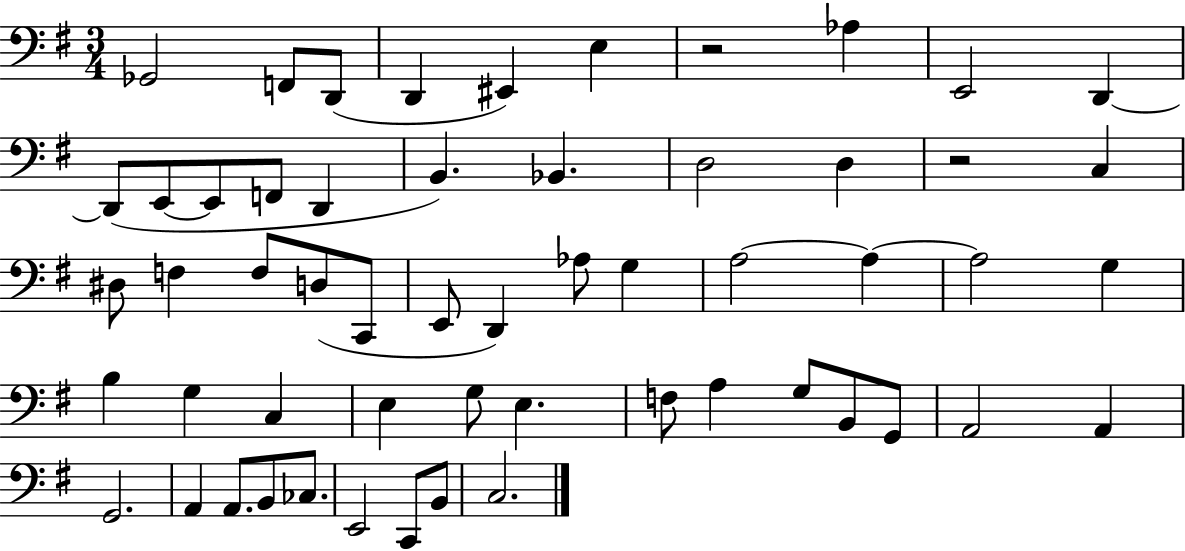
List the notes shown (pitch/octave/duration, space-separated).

Gb2/h F2/e D2/e D2/q E#2/q E3/q R/h Ab3/q E2/h D2/q D2/e E2/e E2/e F2/e D2/q B2/q. Bb2/q. D3/h D3/q R/h C3/q D#3/e F3/q F3/e D3/e C2/e E2/e D2/q Ab3/e G3/q A3/h A3/q A3/h G3/q B3/q G3/q C3/q E3/q G3/e E3/q. F3/e A3/q G3/e B2/e G2/e A2/h A2/q G2/h. A2/q A2/e. B2/e Cb3/e. E2/h C2/e B2/e C3/h.